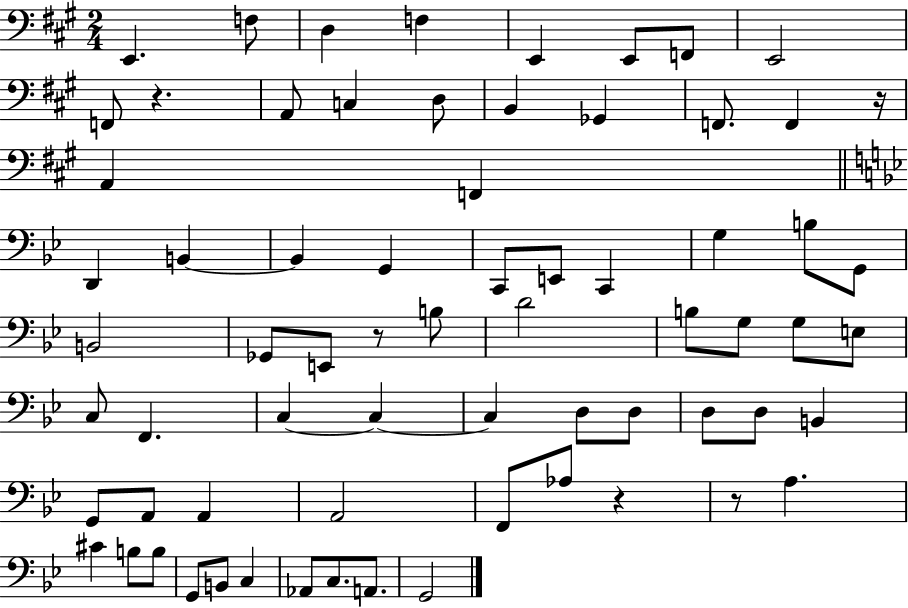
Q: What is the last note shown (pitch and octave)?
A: G2